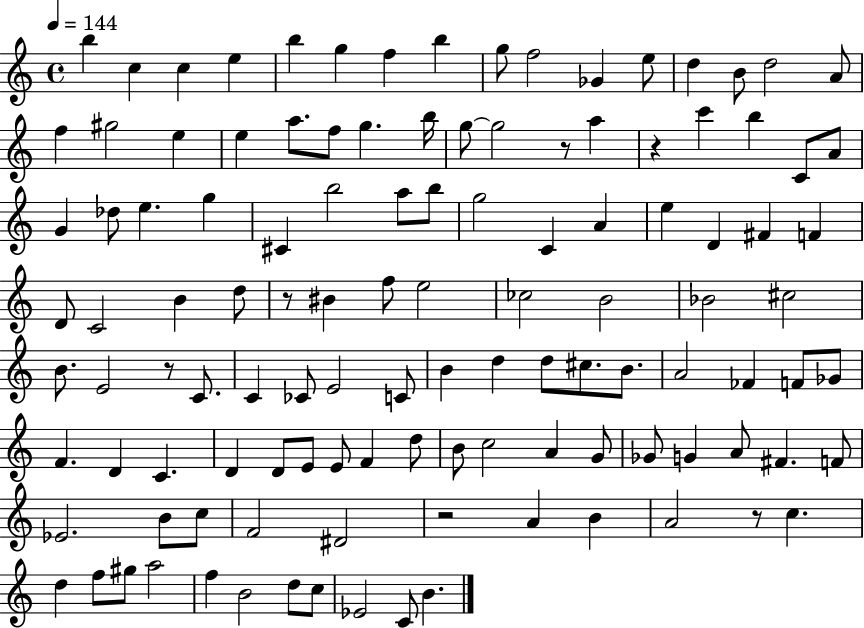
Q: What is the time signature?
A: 4/4